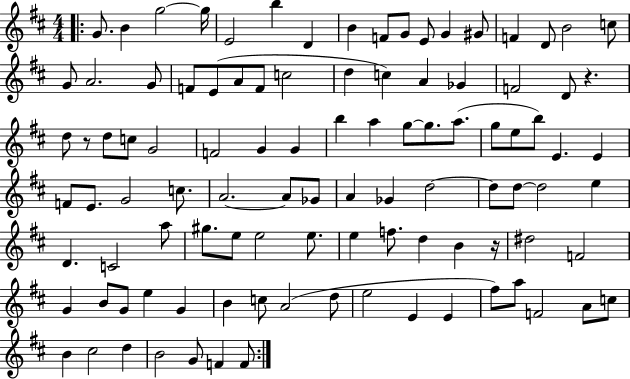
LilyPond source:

{
  \clef treble
  \numericTimeSignature
  \time 4/4
  \key d \major
  \repeat volta 2 { \bar ".|:" g'8. b'4 g''2~ g''16 | e'2 b''4 d'4 | b'4 f'8 g'8 e'8 g'4 gis'8 | f'4 d'8 b'2 c''8 | \break g'8 a'2. g'8 | f'8 e'8( a'8 f'8 c''2 | d''4 c''4) a'4 ges'4 | f'2 d'8 r4. | \break d''8 r8 d''8 c''8 g'2 | f'2 g'4 g'4 | b''4 a''4 g''8~ g''8. a''8.( | g''8 e''8 b''8) e'4. e'4 | \break f'8 e'8. g'2 c''8. | a'2.~ a'8 ges'8 | a'4 ges'4 d''2~ | d''8 d''8~ d''2 e''4 | \break d'4. c'2 a''8 | gis''8. e''8 e''2 e''8. | e''4 f''8. d''4 b'4 r16 | dis''2 f'2 | \break g'4 b'8 g'8 e''4 g'4 | b'4 c''8 a'2( d''8 | e''2 e'4 e'4 | fis''8) a''8 f'2 a'8 c''8 | \break b'4 cis''2 d''4 | b'2 g'8 f'4 f'8 | }
}